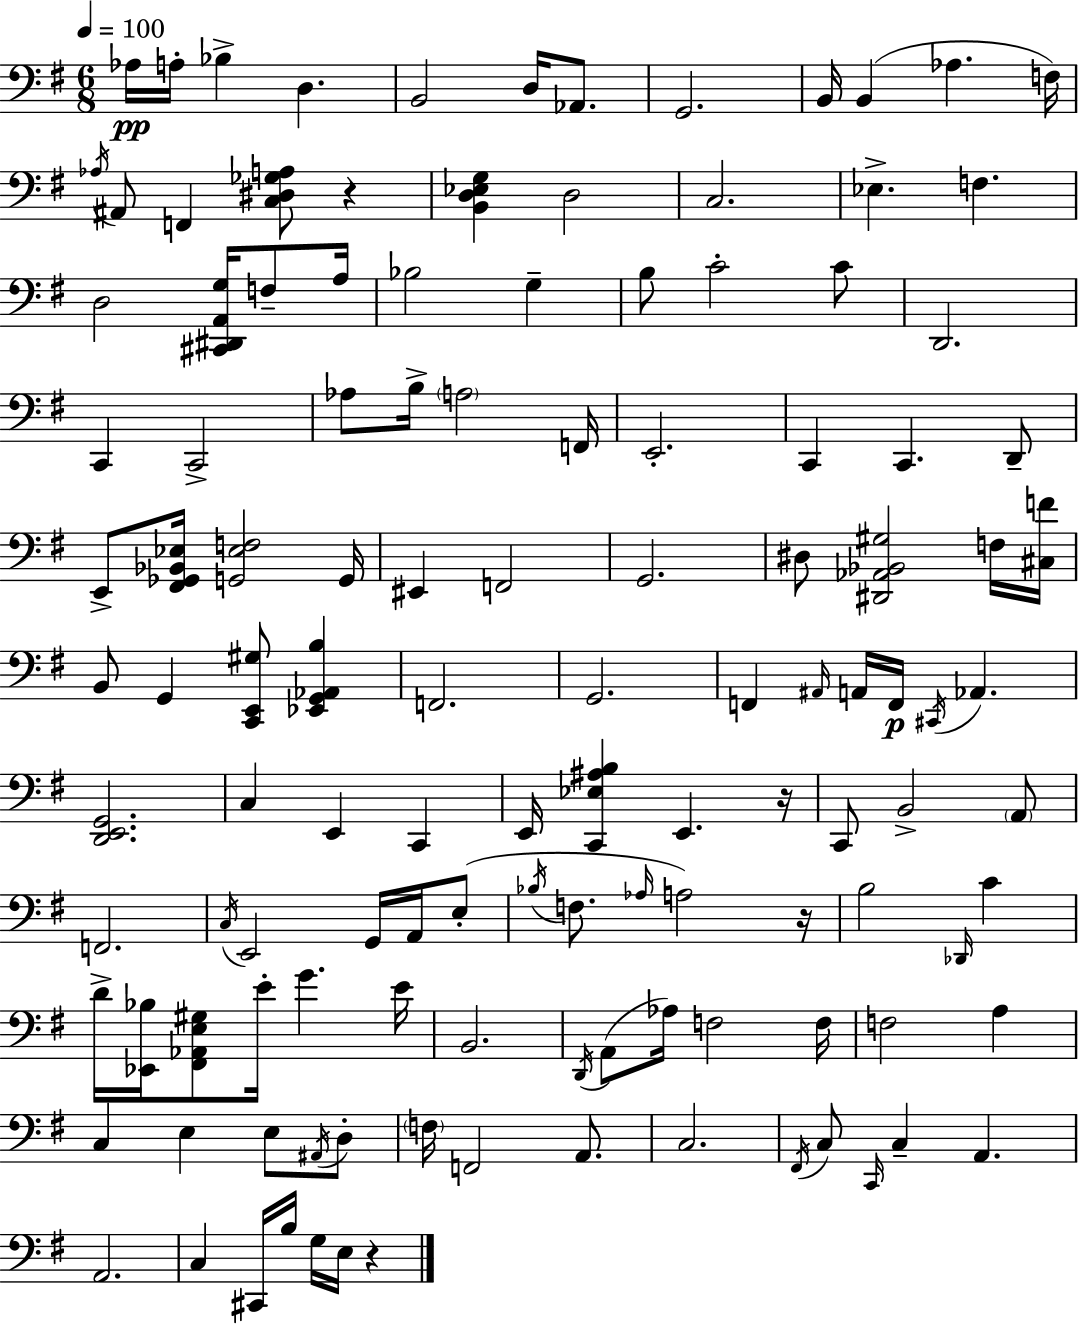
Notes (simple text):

Ab3/s A3/s Bb3/q D3/q. B2/h D3/s Ab2/e. G2/h. B2/s B2/q Ab3/q. F3/s {Ab3/s} A#2/e F2/q [C3,D#3,Gb3,A3]/e R/q [B2,D3,Eb3,G3]/q D3/h C3/h. Eb3/q. F3/q. D3/h [C#2,D#2,A2,G3]/s F3/e A3/s Bb3/h G3/q B3/e C4/h C4/e D2/h. C2/q C2/h Ab3/e B3/s A3/h F2/s E2/h. C2/q C2/q. D2/e E2/e [F#2,Gb2,Bb2,Eb3]/s [G2,Eb3,F3]/h G2/s E#2/q F2/h G2/h. D#3/e [D#2,Ab2,Bb2,G#3]/h F3/s [C#3,F4]/s B2/e G2/q [C2,E2,G#3]/e [Eb2,G2,Ab2,B3]/q F2/h. G2/h. F2/q {A#2/s} A2/s F2/s {C#2/s} Ab2/q. [D2,E2,G2]/h. C3/q E2/q C2/q E2/s [C2,Eb3,A#3,B3]/q E2/q. R/s C2/e B2/h A2/e F2/h. {C3/s} E2/h G2/s A2/s E3/e {Bb3/s} F3/e. {Ab3/s} A3/h R/s B3/h {Db2/s} C4/q D4/s [Eb2,Bb3]/s [F#2,Ab2,E3,G#3]/e E4/s G4/q. E4/s B2/h. {D2/s} A2/e Ab3/s F3/h F3/s F3/h A3/q C3/q E3/q E3/e {A#2/s} D3/e F3/s F2/h A2/e. C3/h. {F#2/s} C3/e {C2/s} C3/q A2/q. A2/h. C3/q C#2/s B3/s G3/s E3/s R/q